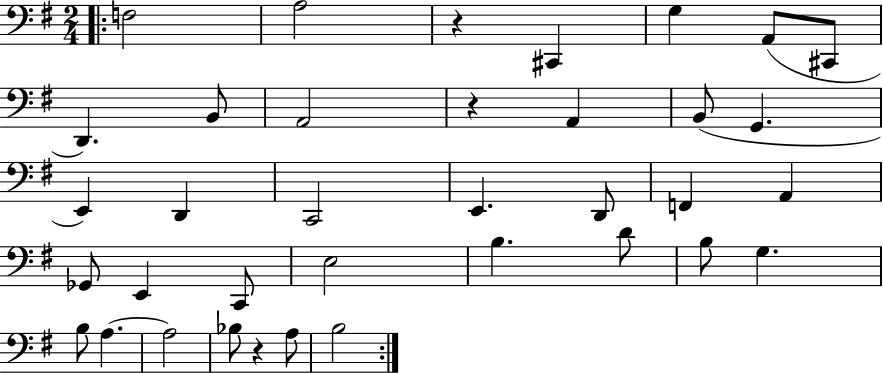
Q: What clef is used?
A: bass